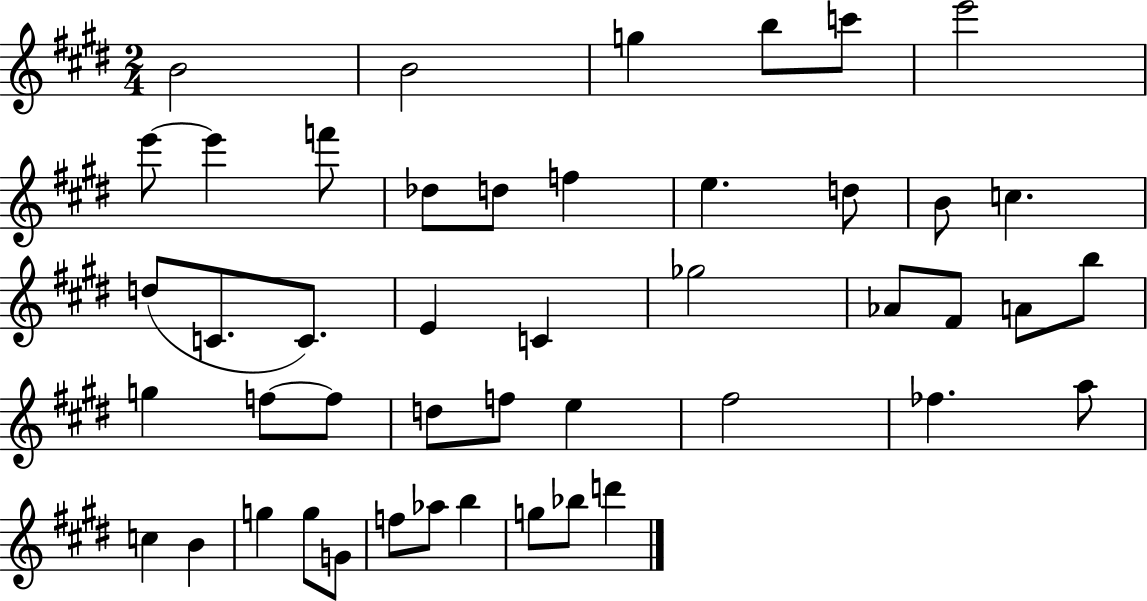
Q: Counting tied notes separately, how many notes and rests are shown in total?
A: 46